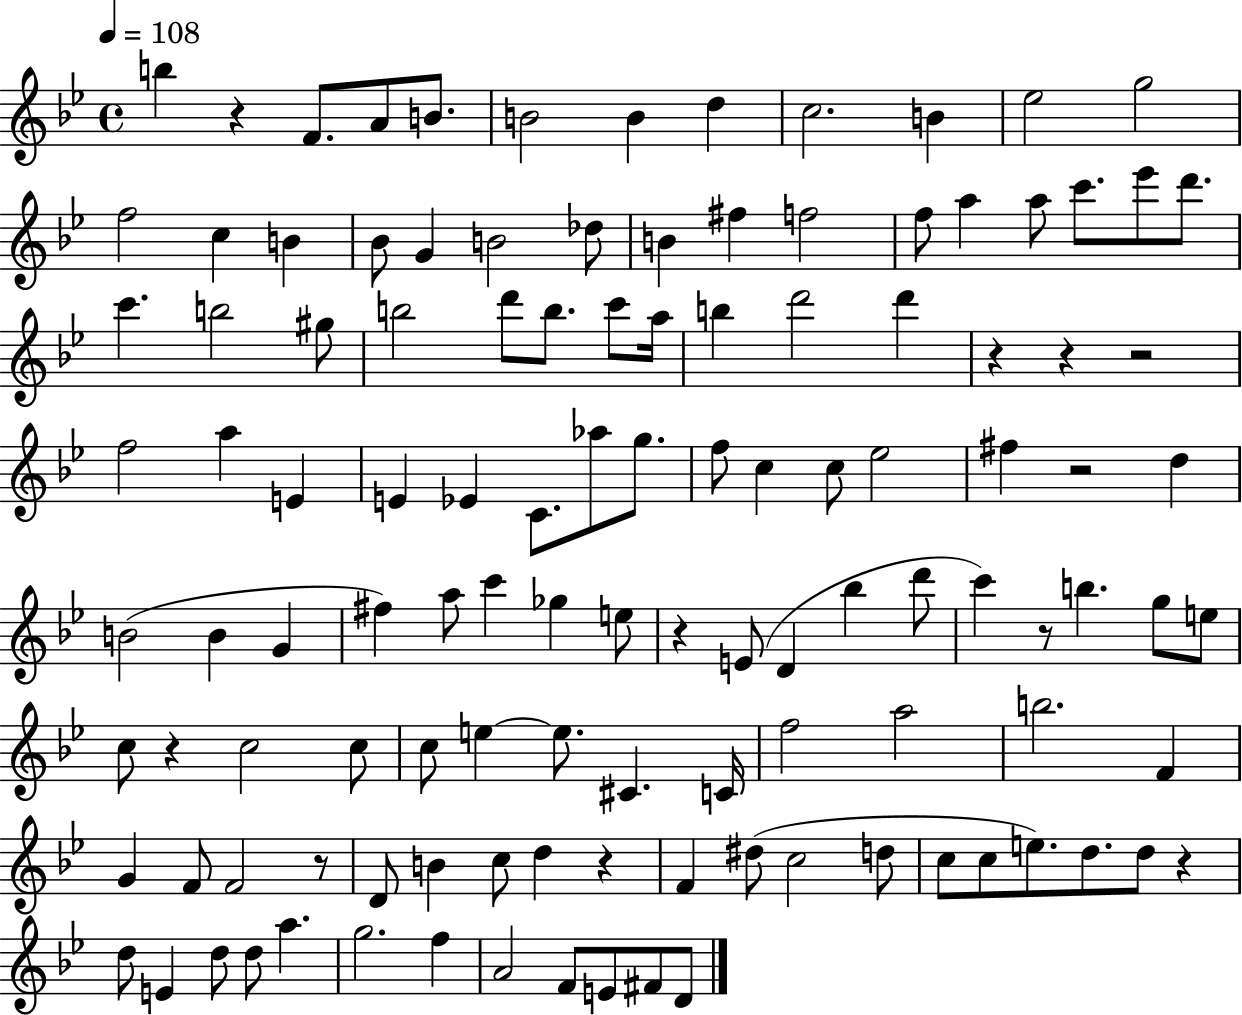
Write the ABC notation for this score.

X:1
T:
M:C
L:1/8
Q:1/4=108
K:Bb
=b2 z2 F3/2 A =B3/2 | =B4 =B2 d2 | c6 =B2 | e4 g4 |
f4 c2 =B2 | B G2 =B4 _d | =B2 ^f2 =f4 | f a2 a c'3/2 e' d'3/2 |
c'3 =b4 ^g | =b4 d' =b3/2 c' a/2 | =b2 d'4 d'2 | z2 z2 z4 |
f4 a2 =E2 | =E2 _E2 C3/2 _a g3/2 | f c2 c e4 | ^f2 z4 d2 |
(=B4 =B2 G2 | ^f2) a c'2 _g2 =e | z2 (=E D2 b2 d' | c'2) z =b3 g =e |
c z2 c4 c | c =e2- =e3/2 ^C3 =C/2 | f4 a4 | =b6 F2 |
G2 F F4 z | D =B2 c d2 z2 | F2 (^d c4 =d | c c =e3/2) d3/2 d z2 |
d =E2 d d a3 | g6 f2 | A4 F =E ^F D |]